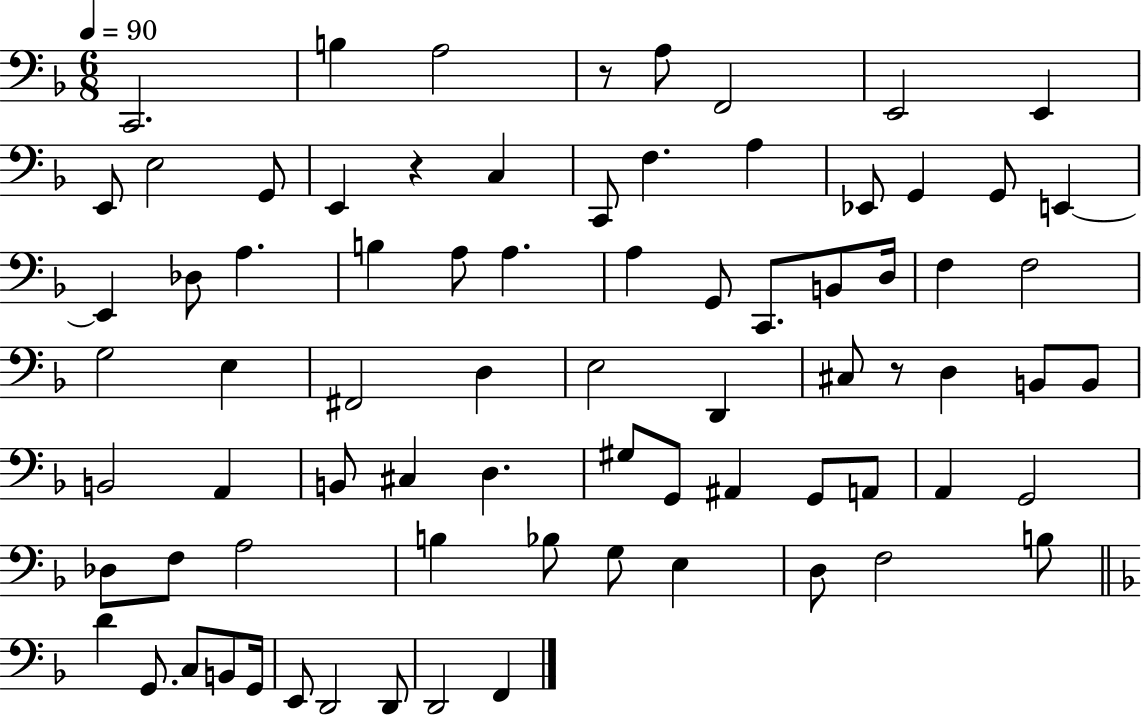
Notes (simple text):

C2/h. B3/q A3/h R/e A3/e F2/h E2/h E2/q E2/e E3/h G2/e E2/q R/q C3/q C2/e F3/q. A3/q Eb2/e G2/q G2/e E2/q E2/q Db3/e A3/q. B3/q A3/e A3/q. A3/q G2/e C2/e. B2/e D3/s F3/q F3/h G3/h E3/q F#2/h D3/q E3/h D2/q C#3/e R/e D3/q B2/e B2/e B2/h A2/q B2/e C#3/q D3/q. G#3/e G2/e A#2/q G2/e A2/e A2/q G2/h Db3/e F3/e A3/h B3/q Bb3/e G3/e E3/q D3/e F3/h B3/e D4/q G2/e. C3/e B2/e G2/s E2/e D2/h D2/e D2/h F2/q